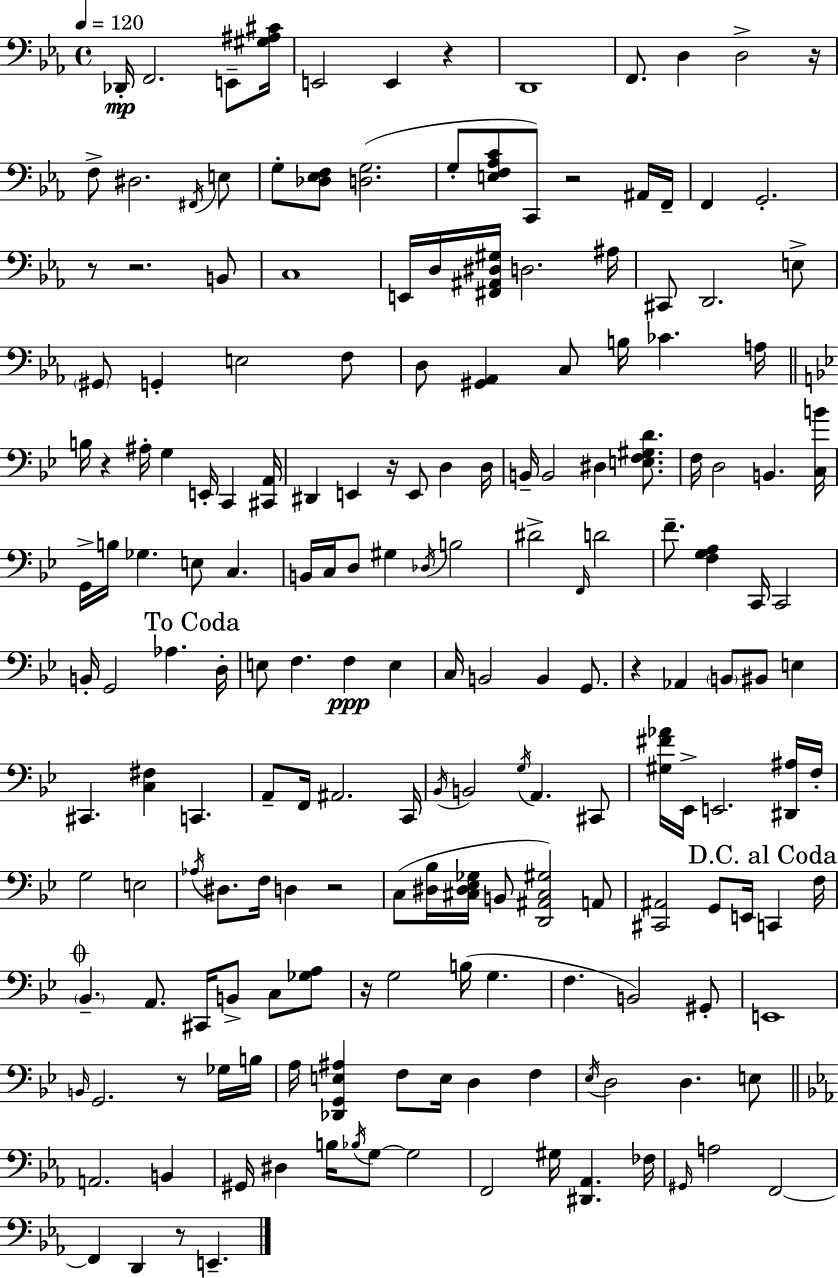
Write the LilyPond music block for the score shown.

{
  \clef bass
  \time 4/4
  \defaultTimeSignature
  \key c \minor
  \tempo 4 = 120
  des,16-.\mp f,2. e,8-- <gis ais cis'>16 | e,2 e,4 r4 | d,1 | f,8. d4 d2-> r16 | \break f8-> dis2. \acciaccatura { fis,16 } e8 | g8-. <des ees f>8 <d g>2.( | g8-. <e f aes c'>8 c,8) r2 ais,16 f,16-- | f,4 g,2.-. | \break r8 r2. b,8 | c1 | e,16 d16 <fis, ais, dis gis>16 d2. ais16 | cis,8 d,2. e8-> | \break \parenthesize gis,8 g,4-. e2 f8 | d8 <gis, aes,>4 c8 b16 ces'4. a16 | \bar "||" \break \key bes \major b16 r4 ais16-. g4 e,16-. c,4 <cis, a,>16 | dis,4 e,4 r16 e,8 d4 d16 | b,16-- b,2 dis4 <e f gis d'>8. | f16 d2 b,4. <c b'>16 | \break g,16-> b16 ges4. e8 c4. | b,16 c16 d8 gis4 \acciaccatura { des16 } b2 | dis'2-> \grace { f,16 } d'2 | f'8.-- <f g a>4 c,16 c,2 | \break b,16-. g,2 aes4. d16-. | \once \override Score.RehearsalMark.break-visibility = #begin-of-line-invisible \once \override Score.RehearsalMark.self-alignment-X = #RIGHT \mark "To Coda" e8 f4. f4\ppp e4 | c16 b,2 b,4 g,8. | r4 aes,4 \parenthesize b,8 bis,8 e4 | \break cis,4. <c fis>4 c,4. | a,8-- f,16 ais,2. c,16 | \acciaccatura { bes,16 } b,2 \acciaccatura { g16 } a,4. cis,8 | <gis fis' aes'>16 ees,16-> e,2. <dis, ais>16 f16-. | \break g2 e2 | \acciaccatura { aes16 } dis8. f16 d4 r2 | c8( <dis bes>16 <cis dis ees ges>16 b,8 <d, ais, cis gis>2) a,8 | <cis, ais,>2 g,8 e,16 c,4 f16 | \break \once \override Score.RehearsalMark.break-visibility = #begin-of-line-invisible \once \override Score.RehearsalMark.self-alignment-X = #RIGHT \mark "D.C. al Coda" <>^\markup { \musicglyph "scripts.coda" } \parenthesize bes,4.-- a,8. cis,16 b,8-> c8 <ges a>8 | r16 g2 b16( g4. | f4. b,2) gis,8-. | e,1 | \break \grace { b,16 } g,2. r8 ges16 b16 | a16 <des, g, e ais>4 f8 e16 d4 f4 | \acciaccatura { ees16 } d2 d4. e8 | \bar "||" \break \key ees \major a,2. b,4 | gis,16 dis4 b16 \acciaccatura { bes16 } g8~ g2 | f,2 gis16 <dis, aes,>4. fes16 | \grace { gis,16 } a2 f,2~ | \break f,4 d,4 r8 e,4.-- | \bar "|."
}